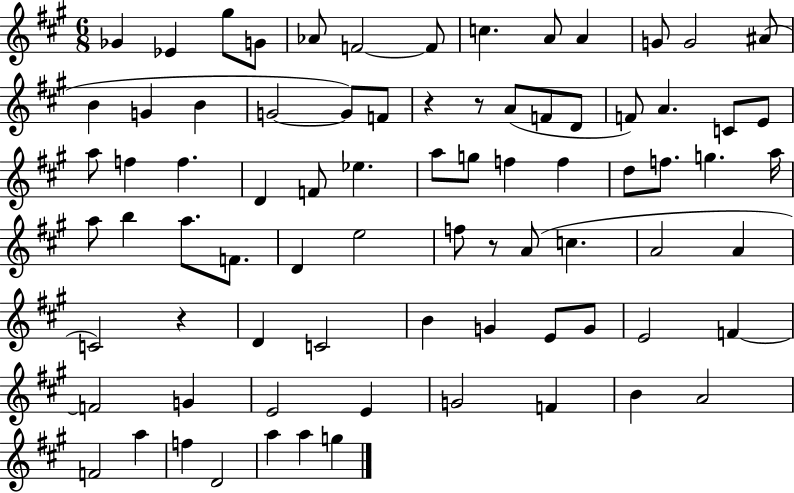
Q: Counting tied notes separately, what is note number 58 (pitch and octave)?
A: G4